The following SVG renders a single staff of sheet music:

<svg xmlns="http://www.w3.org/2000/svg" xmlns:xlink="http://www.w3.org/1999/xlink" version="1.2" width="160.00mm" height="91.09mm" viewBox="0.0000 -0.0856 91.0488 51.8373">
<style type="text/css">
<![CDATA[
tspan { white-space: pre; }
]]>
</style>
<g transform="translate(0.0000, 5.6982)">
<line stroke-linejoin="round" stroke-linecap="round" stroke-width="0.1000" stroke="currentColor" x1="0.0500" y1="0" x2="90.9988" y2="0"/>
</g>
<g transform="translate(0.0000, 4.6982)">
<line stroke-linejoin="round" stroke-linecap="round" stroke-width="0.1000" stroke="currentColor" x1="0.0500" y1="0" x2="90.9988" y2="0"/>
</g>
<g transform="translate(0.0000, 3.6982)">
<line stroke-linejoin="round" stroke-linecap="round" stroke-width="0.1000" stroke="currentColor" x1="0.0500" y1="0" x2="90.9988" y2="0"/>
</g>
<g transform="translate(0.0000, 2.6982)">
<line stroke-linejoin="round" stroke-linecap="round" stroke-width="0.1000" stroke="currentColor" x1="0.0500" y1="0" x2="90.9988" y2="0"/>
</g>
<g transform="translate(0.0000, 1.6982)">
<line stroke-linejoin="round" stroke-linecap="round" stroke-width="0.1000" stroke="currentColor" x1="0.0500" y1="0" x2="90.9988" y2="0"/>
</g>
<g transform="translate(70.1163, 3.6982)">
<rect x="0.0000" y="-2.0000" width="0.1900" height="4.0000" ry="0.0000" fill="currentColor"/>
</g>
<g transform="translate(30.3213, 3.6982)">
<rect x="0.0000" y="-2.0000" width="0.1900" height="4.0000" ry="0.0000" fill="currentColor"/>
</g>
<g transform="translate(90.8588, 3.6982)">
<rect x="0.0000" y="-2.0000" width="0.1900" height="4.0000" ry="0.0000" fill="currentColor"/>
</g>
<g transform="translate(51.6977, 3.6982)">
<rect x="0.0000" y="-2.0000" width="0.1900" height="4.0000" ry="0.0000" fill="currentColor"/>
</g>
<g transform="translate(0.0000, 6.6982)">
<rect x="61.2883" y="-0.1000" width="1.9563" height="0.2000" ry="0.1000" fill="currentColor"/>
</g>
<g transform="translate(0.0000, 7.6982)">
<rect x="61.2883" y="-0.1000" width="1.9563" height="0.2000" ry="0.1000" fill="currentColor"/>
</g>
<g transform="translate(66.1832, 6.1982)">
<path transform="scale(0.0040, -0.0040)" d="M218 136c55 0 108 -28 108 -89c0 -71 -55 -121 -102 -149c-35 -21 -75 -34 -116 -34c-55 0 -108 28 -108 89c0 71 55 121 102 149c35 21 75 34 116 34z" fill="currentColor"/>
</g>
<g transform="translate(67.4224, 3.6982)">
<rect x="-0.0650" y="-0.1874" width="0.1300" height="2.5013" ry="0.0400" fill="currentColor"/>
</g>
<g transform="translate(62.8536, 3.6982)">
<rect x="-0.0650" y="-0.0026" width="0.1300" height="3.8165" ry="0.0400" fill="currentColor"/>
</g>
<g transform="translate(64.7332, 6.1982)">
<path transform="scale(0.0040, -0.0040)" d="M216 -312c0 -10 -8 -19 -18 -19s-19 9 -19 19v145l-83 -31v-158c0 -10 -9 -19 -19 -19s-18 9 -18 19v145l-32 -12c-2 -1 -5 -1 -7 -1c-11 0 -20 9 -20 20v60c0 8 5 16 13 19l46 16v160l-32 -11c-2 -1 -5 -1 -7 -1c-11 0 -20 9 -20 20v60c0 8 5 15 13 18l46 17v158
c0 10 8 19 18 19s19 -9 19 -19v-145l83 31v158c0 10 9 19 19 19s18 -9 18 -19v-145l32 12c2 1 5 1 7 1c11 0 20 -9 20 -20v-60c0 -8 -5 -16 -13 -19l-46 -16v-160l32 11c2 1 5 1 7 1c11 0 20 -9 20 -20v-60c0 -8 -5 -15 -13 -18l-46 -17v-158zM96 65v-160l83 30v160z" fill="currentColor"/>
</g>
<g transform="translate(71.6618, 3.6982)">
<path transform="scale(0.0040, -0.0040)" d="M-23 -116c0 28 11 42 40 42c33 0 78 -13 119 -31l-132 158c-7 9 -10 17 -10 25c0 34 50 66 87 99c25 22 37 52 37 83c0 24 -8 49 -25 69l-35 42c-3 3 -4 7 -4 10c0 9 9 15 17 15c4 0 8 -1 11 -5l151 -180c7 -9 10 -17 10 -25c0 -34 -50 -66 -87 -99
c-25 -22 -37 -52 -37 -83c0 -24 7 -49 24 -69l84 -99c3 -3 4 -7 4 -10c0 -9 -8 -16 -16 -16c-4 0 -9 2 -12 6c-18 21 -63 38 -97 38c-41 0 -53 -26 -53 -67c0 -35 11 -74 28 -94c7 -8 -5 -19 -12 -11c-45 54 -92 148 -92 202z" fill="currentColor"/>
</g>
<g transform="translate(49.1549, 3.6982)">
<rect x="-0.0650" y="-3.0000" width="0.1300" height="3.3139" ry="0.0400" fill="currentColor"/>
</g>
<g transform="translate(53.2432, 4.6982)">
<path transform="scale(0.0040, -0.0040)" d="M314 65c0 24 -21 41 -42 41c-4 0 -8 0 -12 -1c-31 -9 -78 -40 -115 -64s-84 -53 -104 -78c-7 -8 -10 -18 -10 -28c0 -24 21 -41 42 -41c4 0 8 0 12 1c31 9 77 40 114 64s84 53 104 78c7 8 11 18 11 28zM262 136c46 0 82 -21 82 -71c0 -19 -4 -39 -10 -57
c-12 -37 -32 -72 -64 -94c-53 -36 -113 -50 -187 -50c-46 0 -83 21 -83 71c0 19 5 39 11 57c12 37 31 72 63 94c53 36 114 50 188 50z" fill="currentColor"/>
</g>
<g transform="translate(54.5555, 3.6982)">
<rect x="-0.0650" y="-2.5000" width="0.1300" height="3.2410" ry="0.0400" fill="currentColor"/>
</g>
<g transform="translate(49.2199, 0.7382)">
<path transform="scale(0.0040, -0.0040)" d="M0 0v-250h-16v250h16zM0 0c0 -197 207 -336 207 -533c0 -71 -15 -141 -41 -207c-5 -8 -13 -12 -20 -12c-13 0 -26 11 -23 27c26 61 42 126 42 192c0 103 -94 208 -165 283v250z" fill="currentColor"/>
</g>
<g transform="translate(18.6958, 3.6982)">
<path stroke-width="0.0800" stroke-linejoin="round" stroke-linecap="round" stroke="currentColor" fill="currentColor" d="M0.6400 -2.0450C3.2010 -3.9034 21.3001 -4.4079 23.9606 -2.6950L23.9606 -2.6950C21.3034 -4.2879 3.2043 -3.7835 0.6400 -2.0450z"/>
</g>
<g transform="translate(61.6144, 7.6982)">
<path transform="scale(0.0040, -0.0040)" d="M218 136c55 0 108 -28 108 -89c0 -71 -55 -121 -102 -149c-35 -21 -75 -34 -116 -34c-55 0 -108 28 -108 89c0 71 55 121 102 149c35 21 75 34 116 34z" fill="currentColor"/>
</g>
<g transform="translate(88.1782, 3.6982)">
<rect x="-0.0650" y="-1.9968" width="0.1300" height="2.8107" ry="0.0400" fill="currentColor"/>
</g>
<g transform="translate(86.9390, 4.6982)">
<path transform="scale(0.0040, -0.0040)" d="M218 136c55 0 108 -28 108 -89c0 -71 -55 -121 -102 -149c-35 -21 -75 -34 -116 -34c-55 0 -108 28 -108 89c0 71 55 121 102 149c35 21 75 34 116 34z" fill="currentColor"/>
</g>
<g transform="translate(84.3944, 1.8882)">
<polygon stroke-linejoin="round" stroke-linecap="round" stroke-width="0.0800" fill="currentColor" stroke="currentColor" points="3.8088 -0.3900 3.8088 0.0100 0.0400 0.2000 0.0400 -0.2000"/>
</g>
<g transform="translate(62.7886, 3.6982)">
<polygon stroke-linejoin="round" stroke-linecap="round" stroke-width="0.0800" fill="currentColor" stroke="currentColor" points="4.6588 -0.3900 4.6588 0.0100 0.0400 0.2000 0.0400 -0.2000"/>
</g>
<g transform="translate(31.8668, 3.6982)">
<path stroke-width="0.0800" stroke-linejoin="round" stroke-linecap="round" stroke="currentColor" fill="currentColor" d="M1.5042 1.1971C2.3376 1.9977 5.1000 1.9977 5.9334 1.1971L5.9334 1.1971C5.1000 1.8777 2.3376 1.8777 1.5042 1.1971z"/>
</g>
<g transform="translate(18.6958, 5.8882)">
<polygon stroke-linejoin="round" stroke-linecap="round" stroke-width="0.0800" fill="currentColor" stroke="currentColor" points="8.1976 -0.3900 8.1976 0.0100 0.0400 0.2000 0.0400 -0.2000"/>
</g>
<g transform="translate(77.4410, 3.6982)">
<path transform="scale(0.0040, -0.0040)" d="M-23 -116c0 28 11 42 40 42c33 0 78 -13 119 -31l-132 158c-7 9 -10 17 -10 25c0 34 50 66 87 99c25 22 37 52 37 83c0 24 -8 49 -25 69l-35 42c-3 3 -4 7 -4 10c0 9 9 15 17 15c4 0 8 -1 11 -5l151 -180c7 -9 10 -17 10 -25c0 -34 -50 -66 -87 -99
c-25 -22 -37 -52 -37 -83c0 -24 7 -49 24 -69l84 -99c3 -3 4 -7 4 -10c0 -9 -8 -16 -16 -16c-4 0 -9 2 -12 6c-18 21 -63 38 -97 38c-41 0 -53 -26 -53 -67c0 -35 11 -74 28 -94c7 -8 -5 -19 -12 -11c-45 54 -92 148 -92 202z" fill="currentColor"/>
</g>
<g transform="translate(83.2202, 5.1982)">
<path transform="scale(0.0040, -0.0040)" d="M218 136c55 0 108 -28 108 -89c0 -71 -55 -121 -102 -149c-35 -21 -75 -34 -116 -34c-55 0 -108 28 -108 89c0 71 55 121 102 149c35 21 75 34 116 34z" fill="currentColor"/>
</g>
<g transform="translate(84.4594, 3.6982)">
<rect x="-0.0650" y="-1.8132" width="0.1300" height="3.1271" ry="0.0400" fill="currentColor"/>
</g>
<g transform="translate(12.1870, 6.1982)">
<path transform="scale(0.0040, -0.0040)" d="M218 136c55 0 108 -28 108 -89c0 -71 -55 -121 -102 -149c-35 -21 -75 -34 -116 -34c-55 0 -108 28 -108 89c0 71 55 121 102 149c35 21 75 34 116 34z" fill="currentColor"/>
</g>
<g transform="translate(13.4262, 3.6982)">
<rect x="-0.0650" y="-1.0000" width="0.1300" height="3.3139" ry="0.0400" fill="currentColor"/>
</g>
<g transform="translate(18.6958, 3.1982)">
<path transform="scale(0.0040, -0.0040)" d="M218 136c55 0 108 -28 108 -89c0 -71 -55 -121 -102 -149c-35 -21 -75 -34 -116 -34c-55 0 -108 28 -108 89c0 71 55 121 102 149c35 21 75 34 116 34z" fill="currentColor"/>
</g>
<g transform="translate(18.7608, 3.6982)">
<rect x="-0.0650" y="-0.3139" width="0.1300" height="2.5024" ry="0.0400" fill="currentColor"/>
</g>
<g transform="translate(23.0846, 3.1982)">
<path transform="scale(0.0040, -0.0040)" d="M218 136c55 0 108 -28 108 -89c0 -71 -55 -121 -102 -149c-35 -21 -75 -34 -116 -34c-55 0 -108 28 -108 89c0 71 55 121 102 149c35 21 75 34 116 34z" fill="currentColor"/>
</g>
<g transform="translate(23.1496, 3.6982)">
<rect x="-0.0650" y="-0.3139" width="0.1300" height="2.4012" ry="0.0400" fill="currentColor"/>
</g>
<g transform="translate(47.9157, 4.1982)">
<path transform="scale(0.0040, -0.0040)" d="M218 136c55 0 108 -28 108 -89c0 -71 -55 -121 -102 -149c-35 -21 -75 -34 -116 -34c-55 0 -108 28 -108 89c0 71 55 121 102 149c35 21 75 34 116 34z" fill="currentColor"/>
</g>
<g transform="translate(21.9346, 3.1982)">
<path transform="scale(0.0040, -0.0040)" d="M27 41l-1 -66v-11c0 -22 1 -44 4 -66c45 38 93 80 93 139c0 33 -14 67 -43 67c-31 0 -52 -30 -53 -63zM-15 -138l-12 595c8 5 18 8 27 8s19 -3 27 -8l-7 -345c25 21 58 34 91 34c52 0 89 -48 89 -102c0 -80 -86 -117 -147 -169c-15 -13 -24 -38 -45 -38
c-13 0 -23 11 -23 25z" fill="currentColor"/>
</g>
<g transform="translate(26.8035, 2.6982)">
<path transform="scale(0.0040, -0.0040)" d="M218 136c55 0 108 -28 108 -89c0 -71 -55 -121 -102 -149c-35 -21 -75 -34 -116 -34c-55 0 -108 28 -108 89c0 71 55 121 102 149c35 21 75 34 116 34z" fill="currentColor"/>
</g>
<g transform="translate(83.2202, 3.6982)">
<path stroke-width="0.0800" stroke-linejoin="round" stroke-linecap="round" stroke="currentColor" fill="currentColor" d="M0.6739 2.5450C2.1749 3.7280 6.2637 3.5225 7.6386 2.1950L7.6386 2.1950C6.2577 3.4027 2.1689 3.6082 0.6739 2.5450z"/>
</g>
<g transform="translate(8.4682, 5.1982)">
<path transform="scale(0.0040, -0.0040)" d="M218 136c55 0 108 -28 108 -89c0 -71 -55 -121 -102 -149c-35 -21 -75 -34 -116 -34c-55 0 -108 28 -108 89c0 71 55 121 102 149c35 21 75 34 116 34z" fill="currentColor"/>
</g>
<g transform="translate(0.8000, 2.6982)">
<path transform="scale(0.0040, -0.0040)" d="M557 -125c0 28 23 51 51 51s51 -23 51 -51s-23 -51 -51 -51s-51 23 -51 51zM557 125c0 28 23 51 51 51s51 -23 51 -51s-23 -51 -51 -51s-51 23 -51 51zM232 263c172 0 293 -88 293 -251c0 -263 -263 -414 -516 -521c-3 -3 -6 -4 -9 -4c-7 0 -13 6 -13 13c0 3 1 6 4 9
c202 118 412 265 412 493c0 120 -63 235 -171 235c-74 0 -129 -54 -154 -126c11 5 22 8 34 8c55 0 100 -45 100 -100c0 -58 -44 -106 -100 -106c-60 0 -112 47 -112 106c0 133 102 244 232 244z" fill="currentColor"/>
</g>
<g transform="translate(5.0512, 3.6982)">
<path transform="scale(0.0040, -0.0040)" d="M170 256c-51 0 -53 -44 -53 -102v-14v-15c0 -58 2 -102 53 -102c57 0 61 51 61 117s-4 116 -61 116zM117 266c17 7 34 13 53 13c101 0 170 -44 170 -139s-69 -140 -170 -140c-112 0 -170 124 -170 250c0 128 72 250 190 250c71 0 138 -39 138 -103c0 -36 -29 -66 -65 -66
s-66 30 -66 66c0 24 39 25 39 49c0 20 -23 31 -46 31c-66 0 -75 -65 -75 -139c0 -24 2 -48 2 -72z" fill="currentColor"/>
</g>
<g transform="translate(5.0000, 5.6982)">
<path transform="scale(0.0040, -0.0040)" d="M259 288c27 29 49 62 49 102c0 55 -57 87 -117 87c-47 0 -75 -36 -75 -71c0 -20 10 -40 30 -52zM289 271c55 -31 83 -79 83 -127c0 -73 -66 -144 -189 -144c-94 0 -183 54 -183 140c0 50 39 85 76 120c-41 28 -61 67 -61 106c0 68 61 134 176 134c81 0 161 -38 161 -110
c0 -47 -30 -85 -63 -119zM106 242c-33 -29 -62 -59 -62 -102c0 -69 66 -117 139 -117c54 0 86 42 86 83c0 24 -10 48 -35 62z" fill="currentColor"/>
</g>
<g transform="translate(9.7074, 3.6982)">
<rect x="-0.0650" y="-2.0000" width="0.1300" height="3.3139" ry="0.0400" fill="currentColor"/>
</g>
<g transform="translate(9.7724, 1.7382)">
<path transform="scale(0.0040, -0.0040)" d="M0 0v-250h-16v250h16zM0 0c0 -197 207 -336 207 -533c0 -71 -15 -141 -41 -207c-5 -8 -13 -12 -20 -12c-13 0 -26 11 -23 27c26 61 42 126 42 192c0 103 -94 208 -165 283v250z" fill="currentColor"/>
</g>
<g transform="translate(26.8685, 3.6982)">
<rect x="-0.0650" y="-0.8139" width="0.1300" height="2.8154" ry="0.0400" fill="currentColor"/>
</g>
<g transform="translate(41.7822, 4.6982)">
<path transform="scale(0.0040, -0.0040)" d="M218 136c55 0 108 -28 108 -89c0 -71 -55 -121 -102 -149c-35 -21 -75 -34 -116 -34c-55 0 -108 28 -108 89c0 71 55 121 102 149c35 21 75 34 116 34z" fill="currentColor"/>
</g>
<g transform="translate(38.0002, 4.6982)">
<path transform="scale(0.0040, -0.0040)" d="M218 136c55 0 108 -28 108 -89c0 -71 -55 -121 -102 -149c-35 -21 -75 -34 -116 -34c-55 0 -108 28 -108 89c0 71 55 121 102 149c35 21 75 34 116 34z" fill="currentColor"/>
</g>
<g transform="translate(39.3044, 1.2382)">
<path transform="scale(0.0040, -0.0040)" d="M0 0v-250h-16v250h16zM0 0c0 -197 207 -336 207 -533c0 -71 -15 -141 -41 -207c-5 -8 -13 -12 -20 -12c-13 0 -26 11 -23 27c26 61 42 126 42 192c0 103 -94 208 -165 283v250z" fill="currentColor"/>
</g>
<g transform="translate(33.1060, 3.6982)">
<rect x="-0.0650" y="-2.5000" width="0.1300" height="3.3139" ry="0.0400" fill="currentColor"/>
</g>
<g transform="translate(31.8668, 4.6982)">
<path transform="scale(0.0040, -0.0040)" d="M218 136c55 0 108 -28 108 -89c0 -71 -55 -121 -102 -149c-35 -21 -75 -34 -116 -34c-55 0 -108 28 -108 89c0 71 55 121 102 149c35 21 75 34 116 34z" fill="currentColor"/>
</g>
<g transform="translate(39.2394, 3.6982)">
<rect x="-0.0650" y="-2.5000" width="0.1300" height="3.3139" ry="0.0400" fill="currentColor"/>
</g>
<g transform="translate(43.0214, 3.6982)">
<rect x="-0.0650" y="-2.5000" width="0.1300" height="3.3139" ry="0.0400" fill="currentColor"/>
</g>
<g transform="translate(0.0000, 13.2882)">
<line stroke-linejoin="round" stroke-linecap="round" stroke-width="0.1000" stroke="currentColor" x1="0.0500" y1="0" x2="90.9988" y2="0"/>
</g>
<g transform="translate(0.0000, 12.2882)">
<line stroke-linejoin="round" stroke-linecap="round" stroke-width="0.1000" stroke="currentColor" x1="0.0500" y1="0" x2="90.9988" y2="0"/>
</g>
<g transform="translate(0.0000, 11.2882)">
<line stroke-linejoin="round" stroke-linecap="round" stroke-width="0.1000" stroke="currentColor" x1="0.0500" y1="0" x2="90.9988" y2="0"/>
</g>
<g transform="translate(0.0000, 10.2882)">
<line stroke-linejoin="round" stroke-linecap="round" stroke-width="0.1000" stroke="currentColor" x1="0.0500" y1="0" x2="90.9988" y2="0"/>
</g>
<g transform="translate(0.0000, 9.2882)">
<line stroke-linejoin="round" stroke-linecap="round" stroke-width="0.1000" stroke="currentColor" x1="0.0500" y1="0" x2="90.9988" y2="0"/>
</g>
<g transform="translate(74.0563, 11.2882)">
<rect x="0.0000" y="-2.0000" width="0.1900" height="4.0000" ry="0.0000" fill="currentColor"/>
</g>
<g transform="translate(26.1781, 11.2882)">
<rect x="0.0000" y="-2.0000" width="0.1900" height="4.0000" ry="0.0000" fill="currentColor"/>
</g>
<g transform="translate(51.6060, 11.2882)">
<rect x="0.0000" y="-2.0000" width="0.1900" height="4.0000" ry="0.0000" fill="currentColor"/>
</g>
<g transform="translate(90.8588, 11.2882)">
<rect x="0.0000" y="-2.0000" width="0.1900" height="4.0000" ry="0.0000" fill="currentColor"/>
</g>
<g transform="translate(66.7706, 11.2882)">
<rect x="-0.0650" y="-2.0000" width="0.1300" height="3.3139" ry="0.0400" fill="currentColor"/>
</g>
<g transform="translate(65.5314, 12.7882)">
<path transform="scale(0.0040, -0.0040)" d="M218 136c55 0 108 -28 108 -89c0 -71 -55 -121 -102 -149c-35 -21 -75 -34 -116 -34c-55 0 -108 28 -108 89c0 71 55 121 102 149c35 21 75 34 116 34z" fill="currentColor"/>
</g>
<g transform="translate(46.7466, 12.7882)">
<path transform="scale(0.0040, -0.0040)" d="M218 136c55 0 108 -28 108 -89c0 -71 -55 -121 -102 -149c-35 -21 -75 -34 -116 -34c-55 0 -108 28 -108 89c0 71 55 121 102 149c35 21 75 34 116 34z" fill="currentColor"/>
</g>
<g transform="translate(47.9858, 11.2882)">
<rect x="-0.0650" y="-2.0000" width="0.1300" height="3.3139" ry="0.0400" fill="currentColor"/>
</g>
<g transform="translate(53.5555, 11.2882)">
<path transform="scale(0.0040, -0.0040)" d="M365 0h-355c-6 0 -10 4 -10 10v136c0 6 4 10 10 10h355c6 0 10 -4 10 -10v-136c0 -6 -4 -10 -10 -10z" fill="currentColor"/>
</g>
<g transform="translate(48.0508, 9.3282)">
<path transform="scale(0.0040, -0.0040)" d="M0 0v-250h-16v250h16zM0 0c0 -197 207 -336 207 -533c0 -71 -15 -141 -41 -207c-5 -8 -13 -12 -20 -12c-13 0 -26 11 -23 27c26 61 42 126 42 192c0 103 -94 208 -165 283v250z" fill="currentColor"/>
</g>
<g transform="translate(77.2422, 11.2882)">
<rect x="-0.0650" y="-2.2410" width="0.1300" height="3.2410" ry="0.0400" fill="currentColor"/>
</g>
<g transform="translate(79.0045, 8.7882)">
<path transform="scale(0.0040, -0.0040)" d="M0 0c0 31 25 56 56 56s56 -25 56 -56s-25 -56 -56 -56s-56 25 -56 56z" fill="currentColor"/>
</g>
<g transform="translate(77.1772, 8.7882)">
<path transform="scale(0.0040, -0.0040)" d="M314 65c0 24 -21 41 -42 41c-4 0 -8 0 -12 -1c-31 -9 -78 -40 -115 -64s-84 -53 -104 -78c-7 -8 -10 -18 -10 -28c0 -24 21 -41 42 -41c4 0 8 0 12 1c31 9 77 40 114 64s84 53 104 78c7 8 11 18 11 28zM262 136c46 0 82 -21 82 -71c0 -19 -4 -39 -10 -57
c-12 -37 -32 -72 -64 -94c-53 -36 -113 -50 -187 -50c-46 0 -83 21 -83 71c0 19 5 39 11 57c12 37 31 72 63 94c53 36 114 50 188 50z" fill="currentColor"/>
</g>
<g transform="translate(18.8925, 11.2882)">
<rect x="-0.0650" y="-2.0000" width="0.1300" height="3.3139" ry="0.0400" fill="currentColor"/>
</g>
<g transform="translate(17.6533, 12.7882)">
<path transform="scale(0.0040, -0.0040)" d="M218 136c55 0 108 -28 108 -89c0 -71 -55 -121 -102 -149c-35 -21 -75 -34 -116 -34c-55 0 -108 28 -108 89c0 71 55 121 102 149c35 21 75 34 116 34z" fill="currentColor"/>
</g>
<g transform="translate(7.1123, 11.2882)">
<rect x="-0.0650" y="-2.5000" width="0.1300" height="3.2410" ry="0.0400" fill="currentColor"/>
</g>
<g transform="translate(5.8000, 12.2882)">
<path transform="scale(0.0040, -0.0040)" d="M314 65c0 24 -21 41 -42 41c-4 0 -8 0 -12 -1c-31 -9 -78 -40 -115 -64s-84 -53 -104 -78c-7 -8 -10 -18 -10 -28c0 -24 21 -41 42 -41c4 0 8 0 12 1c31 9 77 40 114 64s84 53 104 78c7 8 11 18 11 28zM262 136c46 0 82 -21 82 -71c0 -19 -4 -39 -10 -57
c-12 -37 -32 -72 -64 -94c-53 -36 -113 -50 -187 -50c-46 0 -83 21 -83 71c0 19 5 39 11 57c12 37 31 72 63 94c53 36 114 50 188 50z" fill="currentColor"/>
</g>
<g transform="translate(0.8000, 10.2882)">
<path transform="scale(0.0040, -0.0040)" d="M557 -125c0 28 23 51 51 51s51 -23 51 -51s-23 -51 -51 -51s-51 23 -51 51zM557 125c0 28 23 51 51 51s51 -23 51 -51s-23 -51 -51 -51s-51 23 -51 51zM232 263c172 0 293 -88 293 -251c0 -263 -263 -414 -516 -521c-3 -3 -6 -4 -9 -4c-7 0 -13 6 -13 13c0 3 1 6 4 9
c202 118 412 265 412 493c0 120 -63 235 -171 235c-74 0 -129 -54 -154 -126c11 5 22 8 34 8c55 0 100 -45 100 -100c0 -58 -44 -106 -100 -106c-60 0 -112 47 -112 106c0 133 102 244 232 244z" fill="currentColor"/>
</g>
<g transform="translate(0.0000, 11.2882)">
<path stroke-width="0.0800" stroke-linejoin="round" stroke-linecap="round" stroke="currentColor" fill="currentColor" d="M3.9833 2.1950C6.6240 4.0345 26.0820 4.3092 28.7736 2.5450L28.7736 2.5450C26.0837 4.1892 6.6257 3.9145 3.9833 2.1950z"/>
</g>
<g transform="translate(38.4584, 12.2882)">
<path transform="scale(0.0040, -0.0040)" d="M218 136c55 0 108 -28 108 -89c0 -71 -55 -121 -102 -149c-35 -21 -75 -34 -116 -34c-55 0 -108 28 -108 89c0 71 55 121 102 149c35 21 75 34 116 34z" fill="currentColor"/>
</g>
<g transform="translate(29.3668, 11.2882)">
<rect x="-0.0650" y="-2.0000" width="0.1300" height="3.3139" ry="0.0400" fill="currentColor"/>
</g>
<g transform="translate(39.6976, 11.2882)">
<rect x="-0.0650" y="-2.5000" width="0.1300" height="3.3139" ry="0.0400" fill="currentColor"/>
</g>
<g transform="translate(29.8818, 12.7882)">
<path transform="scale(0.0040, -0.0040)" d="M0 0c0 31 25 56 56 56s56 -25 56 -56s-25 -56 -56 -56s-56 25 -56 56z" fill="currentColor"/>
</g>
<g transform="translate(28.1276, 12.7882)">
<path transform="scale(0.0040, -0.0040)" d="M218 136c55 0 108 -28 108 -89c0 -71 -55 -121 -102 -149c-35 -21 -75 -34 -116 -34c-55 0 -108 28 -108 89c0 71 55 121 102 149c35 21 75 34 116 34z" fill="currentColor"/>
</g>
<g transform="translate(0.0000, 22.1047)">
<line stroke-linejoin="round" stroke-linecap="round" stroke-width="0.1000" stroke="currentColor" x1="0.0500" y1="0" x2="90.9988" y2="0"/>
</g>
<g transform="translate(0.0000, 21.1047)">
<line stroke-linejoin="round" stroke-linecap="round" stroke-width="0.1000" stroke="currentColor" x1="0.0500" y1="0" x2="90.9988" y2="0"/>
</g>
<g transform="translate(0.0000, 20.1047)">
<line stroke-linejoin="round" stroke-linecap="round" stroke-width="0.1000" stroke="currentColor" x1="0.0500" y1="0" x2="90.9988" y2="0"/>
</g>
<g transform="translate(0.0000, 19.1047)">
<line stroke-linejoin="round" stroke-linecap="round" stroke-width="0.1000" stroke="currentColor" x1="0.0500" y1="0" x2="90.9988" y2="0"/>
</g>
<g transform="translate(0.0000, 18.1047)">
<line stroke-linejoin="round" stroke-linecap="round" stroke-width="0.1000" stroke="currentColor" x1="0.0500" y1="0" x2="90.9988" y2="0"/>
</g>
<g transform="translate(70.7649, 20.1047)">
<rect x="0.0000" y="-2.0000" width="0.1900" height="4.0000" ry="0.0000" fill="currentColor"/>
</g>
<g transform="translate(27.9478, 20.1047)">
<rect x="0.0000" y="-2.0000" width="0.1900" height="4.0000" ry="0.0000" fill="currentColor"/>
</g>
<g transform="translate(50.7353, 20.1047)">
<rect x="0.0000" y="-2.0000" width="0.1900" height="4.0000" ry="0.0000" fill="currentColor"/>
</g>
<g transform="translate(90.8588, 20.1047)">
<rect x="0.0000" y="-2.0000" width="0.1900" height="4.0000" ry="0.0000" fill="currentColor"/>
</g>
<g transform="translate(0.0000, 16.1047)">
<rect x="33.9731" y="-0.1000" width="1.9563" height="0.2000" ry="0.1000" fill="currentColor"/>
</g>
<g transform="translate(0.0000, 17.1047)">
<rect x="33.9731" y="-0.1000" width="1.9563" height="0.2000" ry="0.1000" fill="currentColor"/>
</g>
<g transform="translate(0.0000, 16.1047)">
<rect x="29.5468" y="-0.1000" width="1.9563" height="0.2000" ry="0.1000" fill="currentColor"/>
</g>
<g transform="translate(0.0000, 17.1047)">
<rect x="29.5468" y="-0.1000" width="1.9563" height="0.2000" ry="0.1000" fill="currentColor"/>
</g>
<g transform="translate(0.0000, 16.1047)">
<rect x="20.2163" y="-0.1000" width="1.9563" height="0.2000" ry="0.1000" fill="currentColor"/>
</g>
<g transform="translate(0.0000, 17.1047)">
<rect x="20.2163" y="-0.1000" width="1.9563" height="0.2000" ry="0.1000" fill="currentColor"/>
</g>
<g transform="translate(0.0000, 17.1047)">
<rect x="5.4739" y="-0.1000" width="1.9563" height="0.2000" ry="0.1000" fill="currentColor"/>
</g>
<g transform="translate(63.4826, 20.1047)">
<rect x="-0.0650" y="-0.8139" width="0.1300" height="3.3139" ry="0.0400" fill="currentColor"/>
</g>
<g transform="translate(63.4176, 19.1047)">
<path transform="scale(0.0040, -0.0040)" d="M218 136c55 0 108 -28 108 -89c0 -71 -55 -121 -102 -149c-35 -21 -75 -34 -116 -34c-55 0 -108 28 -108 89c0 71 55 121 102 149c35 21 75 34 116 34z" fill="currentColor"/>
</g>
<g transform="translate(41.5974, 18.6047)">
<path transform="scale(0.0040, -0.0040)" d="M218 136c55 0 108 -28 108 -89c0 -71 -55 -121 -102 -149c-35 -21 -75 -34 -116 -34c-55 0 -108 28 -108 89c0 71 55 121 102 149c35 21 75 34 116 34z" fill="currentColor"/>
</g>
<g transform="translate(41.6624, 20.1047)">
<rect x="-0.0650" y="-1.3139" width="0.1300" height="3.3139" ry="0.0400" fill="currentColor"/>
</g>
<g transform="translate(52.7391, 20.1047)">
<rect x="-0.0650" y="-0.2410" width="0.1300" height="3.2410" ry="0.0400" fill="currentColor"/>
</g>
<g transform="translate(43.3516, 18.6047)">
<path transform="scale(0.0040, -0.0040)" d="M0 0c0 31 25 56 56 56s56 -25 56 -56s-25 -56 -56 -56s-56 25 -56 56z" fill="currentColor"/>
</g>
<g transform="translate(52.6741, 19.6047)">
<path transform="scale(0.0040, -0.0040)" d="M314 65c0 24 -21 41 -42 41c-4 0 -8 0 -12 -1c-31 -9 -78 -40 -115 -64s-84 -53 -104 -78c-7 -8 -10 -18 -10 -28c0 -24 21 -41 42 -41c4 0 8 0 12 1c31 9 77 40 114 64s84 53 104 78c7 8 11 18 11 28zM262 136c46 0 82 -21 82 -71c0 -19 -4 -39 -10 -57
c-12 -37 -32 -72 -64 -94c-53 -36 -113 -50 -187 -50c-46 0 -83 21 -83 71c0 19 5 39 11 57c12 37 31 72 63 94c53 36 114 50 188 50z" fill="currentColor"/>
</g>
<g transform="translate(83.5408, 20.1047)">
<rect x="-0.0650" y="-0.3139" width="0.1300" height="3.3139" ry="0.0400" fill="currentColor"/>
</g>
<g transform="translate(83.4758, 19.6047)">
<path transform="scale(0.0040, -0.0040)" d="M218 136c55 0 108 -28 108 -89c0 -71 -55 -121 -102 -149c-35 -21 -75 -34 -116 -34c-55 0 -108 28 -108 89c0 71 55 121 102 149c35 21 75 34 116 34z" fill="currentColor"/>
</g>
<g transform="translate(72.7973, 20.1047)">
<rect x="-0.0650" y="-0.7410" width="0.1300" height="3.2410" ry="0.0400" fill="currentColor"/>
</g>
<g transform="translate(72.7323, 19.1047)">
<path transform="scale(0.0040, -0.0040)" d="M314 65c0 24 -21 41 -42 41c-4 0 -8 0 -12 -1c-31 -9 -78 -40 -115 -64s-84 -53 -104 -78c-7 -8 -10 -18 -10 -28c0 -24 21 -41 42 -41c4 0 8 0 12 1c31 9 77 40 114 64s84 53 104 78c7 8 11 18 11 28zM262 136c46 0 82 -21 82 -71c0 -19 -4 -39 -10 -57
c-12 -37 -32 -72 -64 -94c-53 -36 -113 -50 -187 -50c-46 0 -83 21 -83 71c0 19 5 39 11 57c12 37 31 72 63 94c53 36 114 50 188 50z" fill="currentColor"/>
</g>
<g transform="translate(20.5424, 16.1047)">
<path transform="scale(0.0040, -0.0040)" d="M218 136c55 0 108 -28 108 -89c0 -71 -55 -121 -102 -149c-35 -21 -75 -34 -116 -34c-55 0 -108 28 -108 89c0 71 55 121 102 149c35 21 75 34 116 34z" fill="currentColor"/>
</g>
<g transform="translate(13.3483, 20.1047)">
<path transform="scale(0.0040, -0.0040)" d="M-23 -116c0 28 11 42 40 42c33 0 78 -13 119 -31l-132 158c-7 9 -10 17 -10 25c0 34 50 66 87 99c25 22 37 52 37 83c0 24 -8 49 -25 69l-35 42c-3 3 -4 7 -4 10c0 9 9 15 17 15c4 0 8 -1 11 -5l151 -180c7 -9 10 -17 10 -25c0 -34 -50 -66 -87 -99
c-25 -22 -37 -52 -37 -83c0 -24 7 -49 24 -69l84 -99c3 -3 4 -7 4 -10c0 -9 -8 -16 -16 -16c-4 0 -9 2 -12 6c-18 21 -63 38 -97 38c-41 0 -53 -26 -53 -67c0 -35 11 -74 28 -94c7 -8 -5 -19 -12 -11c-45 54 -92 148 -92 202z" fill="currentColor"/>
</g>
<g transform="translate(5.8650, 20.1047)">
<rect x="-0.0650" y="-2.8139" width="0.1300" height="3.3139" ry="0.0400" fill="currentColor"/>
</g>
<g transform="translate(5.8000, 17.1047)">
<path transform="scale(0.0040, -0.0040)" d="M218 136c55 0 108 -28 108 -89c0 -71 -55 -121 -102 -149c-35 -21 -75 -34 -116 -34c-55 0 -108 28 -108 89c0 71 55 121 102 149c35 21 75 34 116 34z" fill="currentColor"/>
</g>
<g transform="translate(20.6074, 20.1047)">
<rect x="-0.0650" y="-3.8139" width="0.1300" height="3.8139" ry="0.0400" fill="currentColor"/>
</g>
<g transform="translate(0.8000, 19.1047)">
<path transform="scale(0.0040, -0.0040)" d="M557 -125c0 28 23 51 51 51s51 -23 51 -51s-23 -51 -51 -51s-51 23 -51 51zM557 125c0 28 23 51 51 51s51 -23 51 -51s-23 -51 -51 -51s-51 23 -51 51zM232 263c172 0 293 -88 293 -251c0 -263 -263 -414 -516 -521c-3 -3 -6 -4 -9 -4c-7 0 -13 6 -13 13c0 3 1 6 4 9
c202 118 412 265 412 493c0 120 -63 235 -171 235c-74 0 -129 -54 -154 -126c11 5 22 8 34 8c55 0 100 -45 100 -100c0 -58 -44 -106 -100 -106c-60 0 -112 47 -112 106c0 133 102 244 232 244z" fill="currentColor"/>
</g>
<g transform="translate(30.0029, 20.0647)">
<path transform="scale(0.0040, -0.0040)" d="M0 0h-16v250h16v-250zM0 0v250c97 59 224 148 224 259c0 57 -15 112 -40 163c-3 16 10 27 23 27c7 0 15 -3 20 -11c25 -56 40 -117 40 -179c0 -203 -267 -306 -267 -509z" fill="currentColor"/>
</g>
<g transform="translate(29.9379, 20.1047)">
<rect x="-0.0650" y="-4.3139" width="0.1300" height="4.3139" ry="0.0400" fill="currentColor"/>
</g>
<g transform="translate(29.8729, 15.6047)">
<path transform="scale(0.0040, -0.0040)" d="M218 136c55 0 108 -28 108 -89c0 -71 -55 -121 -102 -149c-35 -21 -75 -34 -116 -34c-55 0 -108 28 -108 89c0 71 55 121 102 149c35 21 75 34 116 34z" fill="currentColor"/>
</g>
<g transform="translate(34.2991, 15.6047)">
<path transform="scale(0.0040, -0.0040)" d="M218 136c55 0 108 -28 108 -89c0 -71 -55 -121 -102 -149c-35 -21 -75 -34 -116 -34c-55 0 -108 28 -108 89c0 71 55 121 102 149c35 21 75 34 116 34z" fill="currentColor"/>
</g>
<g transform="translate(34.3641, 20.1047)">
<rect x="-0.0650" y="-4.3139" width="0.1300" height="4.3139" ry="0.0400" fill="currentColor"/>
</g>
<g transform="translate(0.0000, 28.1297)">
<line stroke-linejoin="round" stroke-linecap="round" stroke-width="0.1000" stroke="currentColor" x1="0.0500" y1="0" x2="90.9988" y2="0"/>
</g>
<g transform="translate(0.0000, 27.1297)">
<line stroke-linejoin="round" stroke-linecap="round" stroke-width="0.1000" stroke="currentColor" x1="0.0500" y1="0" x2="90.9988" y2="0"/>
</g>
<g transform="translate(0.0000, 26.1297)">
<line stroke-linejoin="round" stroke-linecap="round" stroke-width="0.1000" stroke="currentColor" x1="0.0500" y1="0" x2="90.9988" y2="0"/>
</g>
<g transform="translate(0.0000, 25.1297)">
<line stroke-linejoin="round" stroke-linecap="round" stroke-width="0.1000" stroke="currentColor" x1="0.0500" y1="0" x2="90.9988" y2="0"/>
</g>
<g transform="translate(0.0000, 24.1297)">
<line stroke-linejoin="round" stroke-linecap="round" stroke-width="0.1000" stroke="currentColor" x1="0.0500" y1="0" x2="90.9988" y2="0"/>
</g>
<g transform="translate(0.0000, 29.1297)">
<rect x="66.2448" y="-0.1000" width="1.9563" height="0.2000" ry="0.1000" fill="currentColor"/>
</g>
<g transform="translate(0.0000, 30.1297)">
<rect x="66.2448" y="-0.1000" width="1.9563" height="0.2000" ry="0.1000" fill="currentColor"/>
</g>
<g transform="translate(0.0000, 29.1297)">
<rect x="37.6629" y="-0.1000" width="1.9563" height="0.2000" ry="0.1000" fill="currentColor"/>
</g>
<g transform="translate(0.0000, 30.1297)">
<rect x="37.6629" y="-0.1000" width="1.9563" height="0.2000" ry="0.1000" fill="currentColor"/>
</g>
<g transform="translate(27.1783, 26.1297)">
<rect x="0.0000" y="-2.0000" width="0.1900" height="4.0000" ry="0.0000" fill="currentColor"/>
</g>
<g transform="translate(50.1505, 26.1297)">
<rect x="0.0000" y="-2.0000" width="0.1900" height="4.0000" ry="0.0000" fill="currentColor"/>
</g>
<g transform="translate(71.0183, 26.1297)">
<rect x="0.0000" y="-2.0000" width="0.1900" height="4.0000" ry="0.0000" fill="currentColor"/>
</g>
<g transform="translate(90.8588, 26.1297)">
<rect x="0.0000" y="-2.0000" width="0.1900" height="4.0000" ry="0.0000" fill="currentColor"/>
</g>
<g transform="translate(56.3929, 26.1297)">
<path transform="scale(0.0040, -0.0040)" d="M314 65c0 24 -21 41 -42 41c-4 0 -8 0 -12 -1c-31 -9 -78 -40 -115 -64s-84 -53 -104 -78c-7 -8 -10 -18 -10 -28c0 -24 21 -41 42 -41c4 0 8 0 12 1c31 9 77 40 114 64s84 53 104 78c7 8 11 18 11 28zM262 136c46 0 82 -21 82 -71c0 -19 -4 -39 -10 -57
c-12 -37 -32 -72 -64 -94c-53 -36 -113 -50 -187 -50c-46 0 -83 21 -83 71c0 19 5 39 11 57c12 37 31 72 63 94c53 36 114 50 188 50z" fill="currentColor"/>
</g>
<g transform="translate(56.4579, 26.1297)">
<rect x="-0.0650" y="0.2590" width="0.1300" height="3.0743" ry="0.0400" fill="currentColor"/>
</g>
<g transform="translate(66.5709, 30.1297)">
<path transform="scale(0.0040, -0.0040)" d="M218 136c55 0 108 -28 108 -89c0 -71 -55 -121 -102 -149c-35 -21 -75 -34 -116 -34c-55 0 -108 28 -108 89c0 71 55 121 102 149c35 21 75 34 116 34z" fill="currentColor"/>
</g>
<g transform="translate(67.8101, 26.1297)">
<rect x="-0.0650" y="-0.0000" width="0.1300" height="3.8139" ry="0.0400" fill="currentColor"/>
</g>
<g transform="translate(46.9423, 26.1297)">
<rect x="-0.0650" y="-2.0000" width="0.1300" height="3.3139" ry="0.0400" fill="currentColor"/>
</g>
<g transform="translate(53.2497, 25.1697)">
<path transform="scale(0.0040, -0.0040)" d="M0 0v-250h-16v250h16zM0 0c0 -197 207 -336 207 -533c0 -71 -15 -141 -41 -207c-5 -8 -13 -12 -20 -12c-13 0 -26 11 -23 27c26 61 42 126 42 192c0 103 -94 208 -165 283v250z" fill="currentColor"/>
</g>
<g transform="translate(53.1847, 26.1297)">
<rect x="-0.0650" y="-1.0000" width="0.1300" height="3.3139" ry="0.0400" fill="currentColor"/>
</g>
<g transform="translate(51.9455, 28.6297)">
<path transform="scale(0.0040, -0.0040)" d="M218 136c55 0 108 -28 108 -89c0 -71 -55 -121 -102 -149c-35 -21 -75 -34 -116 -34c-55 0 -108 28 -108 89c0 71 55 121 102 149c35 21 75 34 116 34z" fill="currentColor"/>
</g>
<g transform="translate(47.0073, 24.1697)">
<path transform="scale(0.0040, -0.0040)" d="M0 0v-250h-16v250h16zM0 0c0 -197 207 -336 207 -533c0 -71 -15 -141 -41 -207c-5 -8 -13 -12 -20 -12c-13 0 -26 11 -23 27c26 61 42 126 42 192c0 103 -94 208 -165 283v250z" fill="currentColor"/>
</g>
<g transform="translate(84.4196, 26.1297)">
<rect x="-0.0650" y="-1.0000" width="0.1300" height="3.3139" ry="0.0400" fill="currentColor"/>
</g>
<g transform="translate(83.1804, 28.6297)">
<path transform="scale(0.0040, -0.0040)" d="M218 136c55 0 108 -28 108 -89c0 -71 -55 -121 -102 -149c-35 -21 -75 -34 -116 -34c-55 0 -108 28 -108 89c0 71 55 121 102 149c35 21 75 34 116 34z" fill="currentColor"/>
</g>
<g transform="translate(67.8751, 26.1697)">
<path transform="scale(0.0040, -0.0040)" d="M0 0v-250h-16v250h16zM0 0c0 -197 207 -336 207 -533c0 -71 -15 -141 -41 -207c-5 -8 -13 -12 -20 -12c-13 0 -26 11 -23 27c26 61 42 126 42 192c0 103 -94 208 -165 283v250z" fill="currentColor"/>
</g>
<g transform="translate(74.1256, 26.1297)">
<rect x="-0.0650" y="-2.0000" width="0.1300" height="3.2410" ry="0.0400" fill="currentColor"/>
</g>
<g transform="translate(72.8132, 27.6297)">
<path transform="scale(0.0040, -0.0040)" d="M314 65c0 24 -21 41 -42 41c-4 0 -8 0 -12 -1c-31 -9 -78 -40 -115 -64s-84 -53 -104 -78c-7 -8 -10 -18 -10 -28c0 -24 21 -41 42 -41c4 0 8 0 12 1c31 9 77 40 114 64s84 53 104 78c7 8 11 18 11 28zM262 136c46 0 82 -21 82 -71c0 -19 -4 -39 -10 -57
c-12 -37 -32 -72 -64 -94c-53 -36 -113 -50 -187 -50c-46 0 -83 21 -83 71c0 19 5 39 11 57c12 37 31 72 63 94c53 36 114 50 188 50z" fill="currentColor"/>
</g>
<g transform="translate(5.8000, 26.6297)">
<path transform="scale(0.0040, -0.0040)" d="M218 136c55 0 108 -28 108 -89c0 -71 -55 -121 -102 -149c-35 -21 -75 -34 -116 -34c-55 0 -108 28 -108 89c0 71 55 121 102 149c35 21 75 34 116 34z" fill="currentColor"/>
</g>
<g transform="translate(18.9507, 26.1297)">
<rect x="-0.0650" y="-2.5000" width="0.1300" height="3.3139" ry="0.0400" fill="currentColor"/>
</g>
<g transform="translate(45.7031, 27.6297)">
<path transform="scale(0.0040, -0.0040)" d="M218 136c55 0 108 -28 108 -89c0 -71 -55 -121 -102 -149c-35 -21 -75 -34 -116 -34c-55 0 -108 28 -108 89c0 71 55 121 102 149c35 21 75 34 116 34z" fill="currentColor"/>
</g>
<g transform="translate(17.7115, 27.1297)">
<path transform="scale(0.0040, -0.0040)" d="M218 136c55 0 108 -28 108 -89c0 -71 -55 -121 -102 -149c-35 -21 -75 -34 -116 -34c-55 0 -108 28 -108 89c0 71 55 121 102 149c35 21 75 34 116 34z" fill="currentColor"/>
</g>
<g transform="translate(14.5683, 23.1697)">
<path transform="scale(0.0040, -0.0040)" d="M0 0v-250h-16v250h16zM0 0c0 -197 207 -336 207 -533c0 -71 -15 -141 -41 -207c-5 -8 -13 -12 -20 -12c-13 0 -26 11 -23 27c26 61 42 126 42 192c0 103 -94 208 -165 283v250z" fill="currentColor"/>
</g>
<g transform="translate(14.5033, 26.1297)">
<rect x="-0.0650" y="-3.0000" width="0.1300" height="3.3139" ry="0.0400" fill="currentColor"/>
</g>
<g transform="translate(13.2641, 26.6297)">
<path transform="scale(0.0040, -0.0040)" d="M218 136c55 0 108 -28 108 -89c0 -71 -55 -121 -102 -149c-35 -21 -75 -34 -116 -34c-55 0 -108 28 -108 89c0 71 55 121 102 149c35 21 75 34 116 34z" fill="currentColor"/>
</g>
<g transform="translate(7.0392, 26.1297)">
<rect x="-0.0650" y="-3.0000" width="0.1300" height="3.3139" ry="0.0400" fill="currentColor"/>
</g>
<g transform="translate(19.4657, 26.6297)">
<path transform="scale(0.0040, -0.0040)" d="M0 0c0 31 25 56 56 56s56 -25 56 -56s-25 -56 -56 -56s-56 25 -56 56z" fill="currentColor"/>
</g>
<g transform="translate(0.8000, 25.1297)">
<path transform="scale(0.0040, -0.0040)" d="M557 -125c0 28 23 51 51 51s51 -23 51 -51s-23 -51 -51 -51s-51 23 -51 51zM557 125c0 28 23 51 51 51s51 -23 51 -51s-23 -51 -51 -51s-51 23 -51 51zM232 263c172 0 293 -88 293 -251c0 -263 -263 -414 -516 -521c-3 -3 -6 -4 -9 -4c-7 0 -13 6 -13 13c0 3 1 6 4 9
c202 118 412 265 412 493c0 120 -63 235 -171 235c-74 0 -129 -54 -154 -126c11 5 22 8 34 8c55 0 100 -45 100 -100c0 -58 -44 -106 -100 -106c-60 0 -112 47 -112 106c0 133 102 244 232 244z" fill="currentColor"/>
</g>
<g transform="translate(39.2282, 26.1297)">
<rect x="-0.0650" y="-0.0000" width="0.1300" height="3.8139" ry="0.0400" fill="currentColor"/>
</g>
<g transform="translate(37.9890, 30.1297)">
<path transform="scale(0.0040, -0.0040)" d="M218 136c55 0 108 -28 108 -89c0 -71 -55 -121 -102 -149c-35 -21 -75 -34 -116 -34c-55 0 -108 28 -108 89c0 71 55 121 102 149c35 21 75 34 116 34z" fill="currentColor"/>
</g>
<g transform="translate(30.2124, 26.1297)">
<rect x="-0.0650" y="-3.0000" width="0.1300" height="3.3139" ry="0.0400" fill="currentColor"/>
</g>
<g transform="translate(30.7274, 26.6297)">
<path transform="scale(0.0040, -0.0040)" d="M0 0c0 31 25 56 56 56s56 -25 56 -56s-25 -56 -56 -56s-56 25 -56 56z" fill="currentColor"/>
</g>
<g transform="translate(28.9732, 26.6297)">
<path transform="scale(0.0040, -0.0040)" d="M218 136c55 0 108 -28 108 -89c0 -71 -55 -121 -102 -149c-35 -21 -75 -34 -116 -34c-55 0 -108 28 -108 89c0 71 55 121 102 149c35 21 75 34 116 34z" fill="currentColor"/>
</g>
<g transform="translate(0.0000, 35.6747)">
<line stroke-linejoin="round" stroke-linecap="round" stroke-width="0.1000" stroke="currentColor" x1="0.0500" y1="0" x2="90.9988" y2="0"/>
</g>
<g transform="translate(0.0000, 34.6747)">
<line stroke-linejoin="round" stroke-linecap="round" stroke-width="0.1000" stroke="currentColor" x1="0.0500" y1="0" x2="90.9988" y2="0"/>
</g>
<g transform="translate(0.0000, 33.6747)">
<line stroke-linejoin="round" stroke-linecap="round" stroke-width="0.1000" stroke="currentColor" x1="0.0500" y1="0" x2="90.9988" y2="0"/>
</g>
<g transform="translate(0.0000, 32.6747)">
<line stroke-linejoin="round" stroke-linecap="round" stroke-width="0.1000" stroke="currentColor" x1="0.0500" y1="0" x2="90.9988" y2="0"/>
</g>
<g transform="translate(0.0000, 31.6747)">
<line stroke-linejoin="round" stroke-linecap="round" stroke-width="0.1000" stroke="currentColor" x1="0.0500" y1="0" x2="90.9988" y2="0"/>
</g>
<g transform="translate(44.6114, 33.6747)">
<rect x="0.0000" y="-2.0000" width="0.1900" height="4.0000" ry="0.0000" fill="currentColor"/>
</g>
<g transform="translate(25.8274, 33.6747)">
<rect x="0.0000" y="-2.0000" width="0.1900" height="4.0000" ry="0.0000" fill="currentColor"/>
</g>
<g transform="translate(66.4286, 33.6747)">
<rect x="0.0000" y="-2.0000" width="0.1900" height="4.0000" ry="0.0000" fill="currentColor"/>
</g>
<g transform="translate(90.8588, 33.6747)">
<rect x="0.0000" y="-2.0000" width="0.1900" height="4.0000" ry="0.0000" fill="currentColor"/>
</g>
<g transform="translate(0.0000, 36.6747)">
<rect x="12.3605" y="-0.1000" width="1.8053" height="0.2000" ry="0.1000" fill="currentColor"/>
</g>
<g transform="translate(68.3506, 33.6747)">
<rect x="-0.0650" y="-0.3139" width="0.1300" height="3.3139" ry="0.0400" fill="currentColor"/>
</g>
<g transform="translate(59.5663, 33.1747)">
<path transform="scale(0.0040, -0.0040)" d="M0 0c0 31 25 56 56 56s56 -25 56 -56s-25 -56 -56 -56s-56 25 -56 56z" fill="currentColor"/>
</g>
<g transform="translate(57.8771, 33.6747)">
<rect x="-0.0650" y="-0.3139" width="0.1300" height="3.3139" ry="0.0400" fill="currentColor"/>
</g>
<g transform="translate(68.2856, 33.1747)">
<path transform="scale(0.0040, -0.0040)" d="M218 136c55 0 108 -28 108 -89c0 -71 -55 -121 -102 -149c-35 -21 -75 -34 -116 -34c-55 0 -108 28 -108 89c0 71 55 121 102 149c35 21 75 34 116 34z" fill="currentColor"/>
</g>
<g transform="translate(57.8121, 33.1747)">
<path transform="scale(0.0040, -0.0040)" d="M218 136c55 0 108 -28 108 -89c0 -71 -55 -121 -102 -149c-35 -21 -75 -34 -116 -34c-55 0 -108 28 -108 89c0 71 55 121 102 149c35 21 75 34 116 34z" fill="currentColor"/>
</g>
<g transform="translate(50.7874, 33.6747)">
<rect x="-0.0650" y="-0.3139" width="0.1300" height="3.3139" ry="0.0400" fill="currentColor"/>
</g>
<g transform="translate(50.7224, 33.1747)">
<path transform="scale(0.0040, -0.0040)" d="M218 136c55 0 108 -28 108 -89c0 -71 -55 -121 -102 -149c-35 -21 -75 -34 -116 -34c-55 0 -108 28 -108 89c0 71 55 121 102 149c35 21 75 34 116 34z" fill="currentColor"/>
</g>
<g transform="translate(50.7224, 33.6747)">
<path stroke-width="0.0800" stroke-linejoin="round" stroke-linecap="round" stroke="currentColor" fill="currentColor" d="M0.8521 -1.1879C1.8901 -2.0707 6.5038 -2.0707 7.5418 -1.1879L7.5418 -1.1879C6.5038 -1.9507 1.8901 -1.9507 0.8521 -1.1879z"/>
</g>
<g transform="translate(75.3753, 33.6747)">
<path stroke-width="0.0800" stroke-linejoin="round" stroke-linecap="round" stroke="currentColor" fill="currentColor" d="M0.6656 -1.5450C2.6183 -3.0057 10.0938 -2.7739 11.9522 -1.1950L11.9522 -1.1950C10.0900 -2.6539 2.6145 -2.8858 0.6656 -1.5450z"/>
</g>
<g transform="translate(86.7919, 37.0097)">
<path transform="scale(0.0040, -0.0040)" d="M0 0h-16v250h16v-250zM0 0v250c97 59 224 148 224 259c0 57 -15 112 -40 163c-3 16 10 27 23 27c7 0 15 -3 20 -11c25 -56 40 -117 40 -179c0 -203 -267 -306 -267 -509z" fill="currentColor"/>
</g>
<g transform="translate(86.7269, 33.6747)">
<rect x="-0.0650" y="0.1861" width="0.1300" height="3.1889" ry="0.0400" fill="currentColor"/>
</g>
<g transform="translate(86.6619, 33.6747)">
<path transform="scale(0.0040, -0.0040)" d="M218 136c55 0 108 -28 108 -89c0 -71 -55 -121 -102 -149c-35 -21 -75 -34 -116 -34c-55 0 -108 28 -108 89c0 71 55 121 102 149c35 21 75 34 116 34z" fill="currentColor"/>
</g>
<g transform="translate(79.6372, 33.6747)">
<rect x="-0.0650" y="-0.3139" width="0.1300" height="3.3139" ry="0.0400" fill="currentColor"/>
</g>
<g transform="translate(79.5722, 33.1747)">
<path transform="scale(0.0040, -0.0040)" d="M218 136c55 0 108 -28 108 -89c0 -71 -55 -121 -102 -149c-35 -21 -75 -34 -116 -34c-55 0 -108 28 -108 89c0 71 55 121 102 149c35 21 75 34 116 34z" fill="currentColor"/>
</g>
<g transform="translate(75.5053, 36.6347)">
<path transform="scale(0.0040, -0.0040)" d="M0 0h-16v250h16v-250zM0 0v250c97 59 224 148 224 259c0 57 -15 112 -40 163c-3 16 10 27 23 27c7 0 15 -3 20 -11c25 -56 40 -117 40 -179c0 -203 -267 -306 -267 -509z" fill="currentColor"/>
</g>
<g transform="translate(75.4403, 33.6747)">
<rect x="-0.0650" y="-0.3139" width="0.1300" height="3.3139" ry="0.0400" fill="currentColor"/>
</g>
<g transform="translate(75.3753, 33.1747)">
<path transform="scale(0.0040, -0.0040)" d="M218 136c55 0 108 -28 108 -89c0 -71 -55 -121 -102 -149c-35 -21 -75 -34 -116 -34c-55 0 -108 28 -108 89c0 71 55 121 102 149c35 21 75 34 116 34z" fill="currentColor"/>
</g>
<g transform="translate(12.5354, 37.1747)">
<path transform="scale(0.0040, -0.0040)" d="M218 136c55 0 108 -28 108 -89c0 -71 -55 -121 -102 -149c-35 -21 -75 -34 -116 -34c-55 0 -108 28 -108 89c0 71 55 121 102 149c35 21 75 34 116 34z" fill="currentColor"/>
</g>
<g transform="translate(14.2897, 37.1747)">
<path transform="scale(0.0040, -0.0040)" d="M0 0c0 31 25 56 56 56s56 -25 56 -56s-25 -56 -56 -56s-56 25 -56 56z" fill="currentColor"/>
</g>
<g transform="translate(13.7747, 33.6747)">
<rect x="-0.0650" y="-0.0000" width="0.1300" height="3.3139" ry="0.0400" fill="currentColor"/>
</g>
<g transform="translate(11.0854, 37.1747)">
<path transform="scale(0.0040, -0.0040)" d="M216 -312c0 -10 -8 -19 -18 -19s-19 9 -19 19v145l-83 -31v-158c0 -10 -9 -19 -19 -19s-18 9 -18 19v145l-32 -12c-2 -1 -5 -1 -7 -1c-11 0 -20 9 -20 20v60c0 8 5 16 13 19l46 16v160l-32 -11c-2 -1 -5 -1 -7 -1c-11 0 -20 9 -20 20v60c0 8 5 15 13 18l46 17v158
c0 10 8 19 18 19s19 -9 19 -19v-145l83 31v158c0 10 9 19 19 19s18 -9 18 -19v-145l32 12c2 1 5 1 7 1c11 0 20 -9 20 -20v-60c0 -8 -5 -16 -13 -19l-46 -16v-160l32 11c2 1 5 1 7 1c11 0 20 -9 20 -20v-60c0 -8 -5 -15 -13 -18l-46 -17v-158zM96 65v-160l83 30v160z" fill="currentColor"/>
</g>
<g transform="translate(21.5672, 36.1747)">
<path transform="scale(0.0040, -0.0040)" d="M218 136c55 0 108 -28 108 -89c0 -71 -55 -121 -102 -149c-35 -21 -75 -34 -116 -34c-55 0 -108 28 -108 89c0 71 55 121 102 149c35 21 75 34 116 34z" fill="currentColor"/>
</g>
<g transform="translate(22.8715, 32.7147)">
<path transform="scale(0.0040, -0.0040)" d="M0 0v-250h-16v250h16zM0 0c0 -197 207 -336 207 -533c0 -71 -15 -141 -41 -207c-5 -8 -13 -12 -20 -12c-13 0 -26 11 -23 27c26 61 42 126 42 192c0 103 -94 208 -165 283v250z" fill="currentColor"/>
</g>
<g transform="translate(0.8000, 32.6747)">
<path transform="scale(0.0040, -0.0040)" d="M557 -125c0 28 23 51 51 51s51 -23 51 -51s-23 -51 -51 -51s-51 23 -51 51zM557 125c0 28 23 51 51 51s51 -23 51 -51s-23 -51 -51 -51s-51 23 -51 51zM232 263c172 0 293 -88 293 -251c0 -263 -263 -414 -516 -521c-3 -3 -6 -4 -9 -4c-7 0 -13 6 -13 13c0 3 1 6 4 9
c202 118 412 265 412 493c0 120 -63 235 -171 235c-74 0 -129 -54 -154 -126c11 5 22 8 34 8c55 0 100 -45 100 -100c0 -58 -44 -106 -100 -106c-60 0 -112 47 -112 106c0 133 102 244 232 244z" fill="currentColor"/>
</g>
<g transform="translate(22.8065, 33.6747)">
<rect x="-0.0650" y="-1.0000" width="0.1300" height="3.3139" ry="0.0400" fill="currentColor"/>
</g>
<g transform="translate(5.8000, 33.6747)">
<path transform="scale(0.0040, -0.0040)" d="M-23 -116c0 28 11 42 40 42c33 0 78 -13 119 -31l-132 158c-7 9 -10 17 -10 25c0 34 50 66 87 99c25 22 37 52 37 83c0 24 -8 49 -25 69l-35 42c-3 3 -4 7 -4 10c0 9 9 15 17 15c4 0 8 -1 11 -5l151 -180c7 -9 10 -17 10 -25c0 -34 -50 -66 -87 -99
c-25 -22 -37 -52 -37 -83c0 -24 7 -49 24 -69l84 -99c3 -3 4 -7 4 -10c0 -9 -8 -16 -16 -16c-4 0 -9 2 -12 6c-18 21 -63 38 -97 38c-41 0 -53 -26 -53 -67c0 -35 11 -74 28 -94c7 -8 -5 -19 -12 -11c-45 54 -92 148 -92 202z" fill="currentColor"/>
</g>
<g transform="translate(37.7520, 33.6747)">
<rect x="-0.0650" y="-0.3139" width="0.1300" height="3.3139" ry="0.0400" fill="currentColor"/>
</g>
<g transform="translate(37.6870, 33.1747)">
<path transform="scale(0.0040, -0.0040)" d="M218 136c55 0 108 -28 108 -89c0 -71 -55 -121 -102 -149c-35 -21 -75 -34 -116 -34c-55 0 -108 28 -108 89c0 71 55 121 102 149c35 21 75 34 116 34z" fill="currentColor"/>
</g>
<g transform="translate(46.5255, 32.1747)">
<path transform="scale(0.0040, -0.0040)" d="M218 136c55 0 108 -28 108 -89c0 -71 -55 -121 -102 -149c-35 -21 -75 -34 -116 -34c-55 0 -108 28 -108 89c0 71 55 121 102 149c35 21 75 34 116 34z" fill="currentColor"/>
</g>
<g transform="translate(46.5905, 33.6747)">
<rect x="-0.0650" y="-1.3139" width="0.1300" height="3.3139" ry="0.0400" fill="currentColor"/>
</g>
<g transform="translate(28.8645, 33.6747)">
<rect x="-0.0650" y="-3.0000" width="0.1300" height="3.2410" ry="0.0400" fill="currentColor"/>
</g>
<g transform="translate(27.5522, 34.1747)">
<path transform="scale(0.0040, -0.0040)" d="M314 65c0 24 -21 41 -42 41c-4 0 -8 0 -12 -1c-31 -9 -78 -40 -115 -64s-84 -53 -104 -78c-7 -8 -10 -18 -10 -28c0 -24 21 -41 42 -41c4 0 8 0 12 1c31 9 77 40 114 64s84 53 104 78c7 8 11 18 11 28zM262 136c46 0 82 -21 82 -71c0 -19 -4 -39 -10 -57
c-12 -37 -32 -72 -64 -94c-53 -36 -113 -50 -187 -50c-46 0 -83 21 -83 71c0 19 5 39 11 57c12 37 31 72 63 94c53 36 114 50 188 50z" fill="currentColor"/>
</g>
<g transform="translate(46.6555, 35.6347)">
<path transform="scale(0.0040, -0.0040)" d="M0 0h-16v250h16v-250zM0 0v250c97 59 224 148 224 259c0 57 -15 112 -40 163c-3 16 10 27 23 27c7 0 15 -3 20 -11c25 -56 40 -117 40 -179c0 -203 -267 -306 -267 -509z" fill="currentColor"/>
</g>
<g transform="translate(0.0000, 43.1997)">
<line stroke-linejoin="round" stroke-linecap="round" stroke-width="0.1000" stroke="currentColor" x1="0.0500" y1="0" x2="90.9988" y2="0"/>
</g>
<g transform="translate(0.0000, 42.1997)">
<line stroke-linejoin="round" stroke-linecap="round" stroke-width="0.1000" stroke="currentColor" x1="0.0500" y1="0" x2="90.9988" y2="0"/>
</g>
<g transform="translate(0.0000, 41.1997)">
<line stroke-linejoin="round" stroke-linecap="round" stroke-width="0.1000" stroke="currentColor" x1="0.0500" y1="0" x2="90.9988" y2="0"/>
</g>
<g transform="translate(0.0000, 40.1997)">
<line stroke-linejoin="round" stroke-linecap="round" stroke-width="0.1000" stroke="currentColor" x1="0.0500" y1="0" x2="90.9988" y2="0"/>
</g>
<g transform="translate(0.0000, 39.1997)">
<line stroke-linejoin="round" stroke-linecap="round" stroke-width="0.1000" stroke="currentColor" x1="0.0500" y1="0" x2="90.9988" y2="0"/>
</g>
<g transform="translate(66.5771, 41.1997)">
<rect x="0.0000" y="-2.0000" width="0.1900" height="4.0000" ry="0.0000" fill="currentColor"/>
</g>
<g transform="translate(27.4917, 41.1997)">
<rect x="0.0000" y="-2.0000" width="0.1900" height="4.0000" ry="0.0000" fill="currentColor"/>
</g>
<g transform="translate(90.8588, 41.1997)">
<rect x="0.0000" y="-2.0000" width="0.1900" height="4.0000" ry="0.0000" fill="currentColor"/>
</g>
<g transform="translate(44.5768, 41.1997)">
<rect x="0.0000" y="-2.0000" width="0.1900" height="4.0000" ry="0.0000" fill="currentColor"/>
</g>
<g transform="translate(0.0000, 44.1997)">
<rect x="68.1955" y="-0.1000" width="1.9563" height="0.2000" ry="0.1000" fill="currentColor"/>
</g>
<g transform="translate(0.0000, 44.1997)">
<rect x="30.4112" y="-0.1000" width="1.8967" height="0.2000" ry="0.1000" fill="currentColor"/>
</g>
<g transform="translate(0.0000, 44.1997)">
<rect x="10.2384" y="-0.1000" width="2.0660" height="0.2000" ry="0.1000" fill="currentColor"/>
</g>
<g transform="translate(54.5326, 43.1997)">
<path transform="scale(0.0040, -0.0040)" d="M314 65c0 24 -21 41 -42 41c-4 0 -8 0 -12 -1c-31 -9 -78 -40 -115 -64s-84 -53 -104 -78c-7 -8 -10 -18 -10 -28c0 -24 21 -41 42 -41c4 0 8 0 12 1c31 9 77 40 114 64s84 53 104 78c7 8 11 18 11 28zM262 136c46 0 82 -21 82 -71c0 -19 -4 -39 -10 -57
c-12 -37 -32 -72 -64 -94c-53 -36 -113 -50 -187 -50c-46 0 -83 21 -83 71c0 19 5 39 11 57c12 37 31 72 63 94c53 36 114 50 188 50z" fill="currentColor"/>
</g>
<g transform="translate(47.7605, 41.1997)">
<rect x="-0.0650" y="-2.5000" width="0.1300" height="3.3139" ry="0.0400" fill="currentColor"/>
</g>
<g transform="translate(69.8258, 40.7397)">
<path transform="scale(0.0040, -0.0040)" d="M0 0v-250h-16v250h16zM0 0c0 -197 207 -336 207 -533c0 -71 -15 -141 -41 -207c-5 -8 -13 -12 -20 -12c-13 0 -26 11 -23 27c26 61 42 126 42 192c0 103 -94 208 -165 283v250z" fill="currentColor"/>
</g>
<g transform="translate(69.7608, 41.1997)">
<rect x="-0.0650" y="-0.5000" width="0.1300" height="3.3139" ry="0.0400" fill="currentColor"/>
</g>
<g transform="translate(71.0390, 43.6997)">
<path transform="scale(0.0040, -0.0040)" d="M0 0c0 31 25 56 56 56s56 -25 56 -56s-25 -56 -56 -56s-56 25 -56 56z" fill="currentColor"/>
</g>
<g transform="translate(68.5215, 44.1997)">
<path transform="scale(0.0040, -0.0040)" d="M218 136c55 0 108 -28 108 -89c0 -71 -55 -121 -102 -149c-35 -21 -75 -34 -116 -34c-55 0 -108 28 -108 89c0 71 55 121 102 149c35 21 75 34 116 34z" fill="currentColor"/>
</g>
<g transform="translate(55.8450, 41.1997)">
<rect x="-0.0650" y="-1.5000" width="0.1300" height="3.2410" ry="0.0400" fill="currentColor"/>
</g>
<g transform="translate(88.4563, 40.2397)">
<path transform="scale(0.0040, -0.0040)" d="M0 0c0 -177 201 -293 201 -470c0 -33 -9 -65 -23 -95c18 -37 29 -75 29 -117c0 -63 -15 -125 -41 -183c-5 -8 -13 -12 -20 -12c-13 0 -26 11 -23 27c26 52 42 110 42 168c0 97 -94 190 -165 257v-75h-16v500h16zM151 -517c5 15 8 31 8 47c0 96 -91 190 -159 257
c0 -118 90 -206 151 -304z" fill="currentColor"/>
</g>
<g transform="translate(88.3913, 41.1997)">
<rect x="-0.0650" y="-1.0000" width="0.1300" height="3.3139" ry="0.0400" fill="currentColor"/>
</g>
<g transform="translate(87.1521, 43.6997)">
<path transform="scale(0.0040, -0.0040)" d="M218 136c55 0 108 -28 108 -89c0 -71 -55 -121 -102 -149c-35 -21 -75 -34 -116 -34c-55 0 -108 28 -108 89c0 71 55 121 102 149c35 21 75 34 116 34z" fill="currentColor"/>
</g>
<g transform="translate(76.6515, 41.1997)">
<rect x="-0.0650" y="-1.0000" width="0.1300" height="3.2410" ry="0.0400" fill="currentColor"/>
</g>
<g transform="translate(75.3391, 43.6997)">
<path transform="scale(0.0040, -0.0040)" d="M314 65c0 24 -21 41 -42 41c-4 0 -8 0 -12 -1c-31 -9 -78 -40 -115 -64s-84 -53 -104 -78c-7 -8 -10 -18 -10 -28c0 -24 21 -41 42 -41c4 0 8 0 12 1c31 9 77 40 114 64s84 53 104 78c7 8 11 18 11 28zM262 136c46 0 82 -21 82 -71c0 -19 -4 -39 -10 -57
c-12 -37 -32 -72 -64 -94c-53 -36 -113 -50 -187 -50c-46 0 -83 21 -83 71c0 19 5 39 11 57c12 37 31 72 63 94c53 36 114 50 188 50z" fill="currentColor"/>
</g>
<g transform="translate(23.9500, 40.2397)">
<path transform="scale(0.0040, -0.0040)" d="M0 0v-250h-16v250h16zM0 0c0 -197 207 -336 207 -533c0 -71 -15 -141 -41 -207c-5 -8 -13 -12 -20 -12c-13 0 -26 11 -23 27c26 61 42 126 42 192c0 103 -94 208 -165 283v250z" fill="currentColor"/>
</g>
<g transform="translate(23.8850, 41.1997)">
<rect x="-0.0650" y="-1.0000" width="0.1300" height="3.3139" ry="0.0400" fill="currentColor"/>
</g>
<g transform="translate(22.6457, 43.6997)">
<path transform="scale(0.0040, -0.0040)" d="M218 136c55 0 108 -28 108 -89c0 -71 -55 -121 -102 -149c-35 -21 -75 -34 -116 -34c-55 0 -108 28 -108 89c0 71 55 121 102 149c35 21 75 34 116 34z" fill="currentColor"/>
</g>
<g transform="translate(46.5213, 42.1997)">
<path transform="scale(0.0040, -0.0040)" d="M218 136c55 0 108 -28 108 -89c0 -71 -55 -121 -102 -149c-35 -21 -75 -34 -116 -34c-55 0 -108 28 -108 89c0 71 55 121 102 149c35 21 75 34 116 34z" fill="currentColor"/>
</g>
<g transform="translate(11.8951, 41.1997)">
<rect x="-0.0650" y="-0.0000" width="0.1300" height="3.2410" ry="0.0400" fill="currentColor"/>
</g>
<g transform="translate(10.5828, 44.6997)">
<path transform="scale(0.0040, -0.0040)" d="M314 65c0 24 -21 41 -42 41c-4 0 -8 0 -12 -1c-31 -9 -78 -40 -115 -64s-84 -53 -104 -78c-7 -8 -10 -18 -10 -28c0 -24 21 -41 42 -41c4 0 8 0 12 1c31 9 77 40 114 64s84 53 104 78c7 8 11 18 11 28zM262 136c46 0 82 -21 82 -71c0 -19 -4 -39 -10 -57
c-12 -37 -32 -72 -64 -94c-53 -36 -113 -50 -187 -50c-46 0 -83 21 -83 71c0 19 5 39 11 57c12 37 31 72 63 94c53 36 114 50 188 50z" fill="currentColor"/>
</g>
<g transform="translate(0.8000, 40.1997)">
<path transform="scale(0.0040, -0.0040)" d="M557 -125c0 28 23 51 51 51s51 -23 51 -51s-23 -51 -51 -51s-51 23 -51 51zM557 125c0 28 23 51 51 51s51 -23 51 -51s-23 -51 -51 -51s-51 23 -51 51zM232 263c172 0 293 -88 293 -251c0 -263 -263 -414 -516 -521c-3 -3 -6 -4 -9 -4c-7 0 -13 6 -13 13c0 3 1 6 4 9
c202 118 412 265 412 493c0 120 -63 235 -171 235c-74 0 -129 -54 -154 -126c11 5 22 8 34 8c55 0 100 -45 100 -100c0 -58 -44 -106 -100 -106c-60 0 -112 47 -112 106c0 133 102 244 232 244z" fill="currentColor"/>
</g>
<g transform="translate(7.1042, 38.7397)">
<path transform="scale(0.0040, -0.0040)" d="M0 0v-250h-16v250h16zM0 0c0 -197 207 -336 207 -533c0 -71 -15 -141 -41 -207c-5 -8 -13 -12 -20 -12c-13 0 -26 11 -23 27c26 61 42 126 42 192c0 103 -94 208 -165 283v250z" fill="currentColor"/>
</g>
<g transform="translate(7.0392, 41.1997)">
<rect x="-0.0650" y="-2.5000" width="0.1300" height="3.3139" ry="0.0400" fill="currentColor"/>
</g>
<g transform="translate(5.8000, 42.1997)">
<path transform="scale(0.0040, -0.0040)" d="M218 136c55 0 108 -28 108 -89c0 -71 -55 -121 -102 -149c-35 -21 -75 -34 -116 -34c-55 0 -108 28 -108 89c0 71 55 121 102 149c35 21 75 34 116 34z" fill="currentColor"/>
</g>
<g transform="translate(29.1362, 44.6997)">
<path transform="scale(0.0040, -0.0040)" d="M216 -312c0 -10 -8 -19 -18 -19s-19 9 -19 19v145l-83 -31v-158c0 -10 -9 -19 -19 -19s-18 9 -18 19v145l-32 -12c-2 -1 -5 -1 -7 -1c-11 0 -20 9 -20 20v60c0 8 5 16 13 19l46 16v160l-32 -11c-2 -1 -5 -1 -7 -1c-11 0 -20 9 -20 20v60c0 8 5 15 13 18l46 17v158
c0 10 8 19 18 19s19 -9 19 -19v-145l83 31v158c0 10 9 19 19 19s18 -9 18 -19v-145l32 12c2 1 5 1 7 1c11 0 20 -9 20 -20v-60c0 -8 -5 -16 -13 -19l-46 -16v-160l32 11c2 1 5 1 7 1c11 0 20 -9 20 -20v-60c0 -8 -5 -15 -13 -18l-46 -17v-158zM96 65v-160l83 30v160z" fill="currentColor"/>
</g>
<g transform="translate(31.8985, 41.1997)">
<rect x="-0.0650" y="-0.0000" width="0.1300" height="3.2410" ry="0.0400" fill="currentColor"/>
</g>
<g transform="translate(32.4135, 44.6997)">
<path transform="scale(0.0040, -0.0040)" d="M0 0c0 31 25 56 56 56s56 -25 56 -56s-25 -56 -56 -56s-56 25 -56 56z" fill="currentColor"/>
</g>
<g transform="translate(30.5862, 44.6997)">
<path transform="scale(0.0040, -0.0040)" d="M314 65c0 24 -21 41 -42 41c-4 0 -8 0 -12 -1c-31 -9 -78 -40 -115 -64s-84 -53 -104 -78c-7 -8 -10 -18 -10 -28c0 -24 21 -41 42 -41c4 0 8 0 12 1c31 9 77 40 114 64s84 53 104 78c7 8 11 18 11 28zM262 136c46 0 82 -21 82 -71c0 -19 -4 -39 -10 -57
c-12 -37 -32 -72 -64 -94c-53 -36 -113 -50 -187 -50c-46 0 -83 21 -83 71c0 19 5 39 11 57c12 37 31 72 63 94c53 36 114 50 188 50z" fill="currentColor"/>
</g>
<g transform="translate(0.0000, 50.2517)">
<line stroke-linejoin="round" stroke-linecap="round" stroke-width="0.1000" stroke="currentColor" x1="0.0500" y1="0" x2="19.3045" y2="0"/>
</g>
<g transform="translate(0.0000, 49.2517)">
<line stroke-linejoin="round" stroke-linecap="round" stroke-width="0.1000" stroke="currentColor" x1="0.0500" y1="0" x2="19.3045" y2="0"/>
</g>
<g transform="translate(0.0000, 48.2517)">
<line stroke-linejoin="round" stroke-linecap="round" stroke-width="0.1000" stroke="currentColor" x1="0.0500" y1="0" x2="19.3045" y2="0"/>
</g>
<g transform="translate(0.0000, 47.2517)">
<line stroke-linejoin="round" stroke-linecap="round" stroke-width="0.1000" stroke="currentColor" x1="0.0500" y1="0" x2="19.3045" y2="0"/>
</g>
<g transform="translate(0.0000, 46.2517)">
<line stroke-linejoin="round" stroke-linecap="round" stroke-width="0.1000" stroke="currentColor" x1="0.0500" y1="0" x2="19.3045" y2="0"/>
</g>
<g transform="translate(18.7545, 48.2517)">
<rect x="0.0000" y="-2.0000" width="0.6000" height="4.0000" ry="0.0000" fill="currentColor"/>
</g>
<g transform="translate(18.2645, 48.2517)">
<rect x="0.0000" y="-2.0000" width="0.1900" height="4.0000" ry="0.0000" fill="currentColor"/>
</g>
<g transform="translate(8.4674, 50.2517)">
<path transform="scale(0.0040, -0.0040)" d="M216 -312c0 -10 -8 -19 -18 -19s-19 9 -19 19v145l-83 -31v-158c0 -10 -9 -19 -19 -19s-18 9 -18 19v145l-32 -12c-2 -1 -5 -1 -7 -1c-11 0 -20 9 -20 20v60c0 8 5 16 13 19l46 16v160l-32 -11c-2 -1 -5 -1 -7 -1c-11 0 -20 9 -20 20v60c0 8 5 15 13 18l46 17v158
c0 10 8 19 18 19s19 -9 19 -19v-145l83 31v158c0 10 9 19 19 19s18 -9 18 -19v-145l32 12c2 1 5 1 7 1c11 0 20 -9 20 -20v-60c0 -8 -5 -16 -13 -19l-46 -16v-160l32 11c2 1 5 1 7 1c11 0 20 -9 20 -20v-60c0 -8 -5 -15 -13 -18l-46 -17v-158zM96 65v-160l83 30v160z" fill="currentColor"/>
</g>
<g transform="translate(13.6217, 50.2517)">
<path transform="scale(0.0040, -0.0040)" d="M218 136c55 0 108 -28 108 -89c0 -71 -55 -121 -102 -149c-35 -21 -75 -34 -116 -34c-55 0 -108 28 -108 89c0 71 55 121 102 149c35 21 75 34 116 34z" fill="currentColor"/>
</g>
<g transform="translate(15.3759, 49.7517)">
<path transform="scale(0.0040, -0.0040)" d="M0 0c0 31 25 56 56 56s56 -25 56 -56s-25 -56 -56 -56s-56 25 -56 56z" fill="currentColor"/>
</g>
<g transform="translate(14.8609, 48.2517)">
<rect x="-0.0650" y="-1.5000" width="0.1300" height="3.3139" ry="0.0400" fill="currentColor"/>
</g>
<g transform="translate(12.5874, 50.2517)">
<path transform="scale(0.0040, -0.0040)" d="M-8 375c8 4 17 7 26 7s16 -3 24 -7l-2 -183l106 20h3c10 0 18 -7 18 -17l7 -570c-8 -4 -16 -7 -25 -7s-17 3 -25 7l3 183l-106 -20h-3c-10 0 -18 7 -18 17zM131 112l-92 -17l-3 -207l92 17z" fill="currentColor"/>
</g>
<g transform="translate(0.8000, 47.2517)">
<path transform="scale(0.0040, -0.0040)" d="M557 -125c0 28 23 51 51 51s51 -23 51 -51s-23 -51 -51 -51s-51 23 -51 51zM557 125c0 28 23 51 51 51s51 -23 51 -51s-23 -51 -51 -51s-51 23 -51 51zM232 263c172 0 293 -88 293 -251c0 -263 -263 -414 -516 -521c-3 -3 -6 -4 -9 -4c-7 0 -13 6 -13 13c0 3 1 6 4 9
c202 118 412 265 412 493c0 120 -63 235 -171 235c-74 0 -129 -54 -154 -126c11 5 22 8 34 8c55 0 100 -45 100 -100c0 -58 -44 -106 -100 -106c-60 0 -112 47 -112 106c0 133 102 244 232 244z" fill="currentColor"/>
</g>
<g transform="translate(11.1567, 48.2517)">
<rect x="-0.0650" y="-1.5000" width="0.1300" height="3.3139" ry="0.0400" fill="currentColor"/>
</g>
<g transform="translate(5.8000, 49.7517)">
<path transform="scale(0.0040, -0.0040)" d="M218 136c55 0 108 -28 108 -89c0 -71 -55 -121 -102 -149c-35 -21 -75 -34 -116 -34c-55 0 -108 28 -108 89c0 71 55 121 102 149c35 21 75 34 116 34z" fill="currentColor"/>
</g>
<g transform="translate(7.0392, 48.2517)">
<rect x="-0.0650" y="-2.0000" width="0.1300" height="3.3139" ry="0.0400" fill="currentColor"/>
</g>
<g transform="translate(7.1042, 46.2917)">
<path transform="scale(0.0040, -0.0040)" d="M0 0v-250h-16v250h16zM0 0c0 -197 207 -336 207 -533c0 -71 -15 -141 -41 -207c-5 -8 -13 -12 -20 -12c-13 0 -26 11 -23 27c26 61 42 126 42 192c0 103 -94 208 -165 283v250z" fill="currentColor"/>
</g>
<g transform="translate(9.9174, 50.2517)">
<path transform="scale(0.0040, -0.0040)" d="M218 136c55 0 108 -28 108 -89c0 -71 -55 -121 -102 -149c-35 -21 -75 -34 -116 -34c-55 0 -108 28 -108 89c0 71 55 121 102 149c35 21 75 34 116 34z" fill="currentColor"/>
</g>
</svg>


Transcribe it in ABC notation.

X:1
T:
M:6/8
L:1/8
K:C clef=bass
A,, F,,2 (E, _E, F, | B,,2- B,, B,,2) C, | B,,4 C,, ^F,, | z2 z2 (A,, B,, |
B,,4 A,,2 | A,,3) B,,2 A,, | z4 A,,2 | B,6 |
C2 z2 E2 | F F2 G,3 | E,4 F,2 | F,4 E,2 |
C,2 C, B,,3 | C,3 C,,2 A,, | F,, D,4 C,, | A,,4 F,,2 |
z2 ^D,,3 F,, | C,4 E,2 | G, E,2- E,3 | E,2 (E, E,2 D,) |
B,, D,,4 F,, | ^D,,6 | B,,2 G,,4 | E,,3/2 F,,4 F,,/2 |
A,, ^G,,2 =G,,3 |]